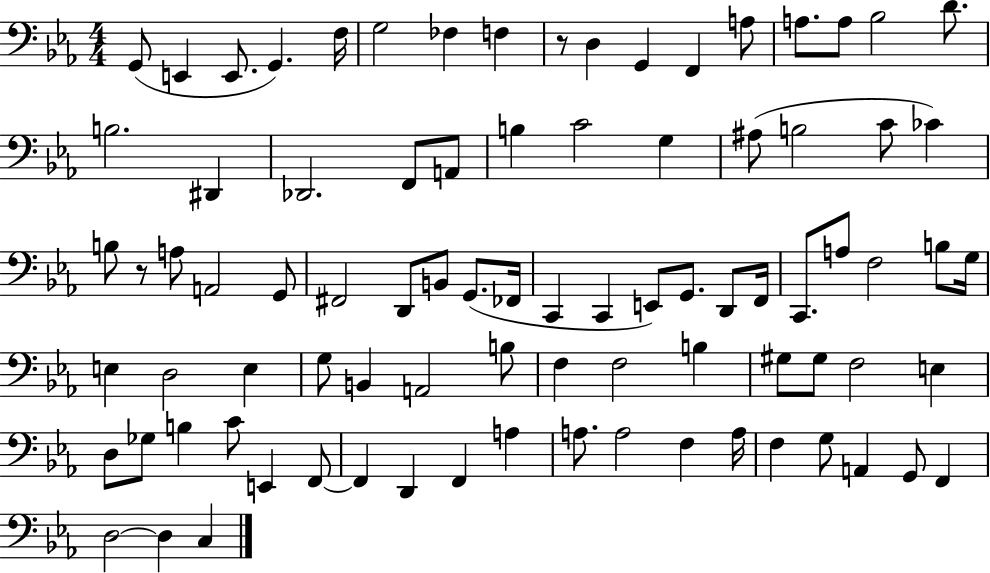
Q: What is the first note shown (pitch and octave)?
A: G2